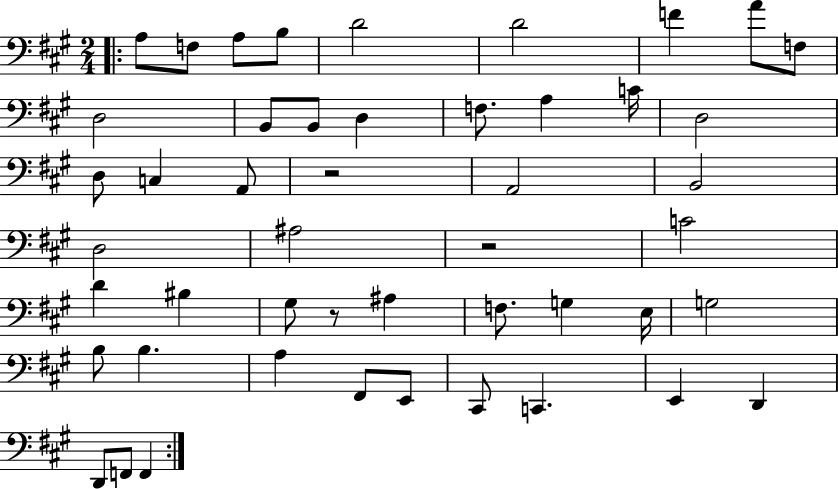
{
  \clef bass
  \numericTimeSignature
  \time 2/4
  \key a \major
  \repeat volta 2 { \bar ".|:" a8 f8 a8 b8 | d'2 | d'2 | f'4 a'8 f8 | \break d2 | b,8 b,8 d4 | f8. a4 c'16 | d2 | \break d8 c4 a,8 | r2 | a,2 | b,2 | \break d2 | ais2 | r2 | c'2 | \break d'4 bis4 | gis8 r8 ais4 | f8. g4 e16 | g2 | \break b8 b4. | a4 fis,8 e,8 | cis,8 c,4. | e,4 d,4 | \break d,8 f,8 f,4 | }
}